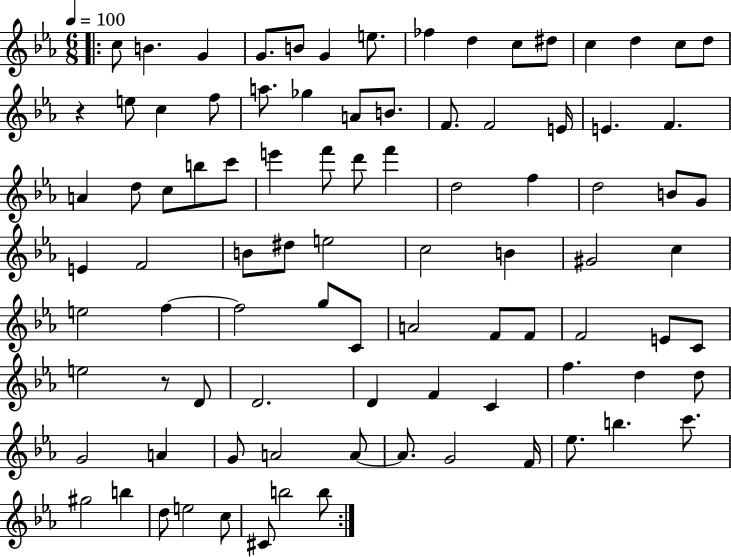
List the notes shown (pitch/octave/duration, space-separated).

C5/e B4/q. G4/q G4/e. B4/e G4/q E5/e. Fb5/q D5/q C5/e D#5/e C5/q D5/q C5/e D5/e R/q E5/e C5/q F5/e A5/e. Gb5/q A4/e B4/e. F4/e. F4/h E4/s E4/q. F4/q. A4/q D5/e C5/e B5/e C6/e E6/q F6/e D6/e F6/q D5/h F5/q D5/h B4/e G4/e E4/q F4/h B4/e D#5/e E5/h C5/h B4/q G#4/h C5/q E5/h F5/q F5/h G5/e C4/e A4/h F4/e F4/e F4/h E4/e C4/e E5/h R/e D4/e D4/h. D4/q F4/q C4/q F5/q. D5/q D5/e G4/h A4/q G4/e A4/h A4/e A4/e. G4/h F4/s Eb5/e. B5/q. C6/e. G#5/h B5/q D5/e E5/h C5/e C#4/e B5/h B5/e